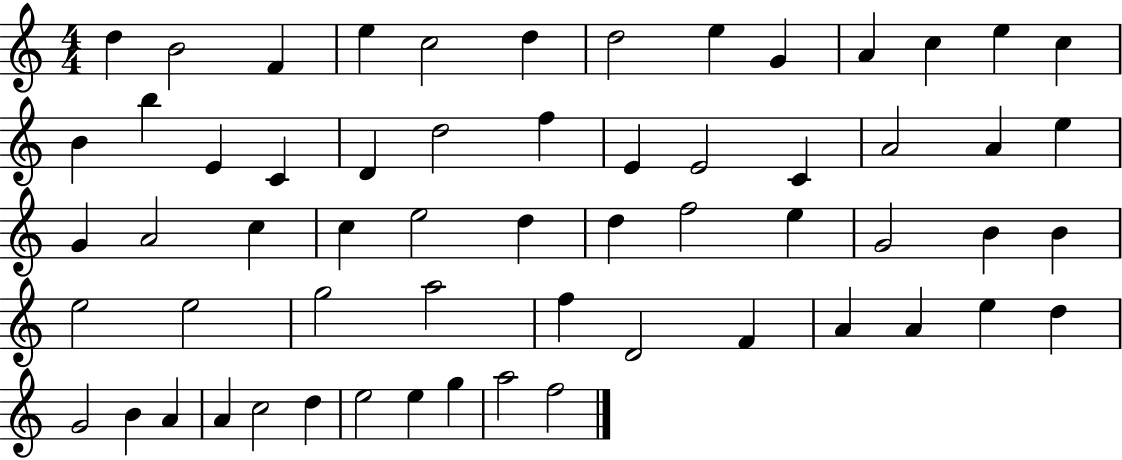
X:1
T:
M:4/4
L:1/8
K:C
d2 B4 F2 | e2 c4 d2 | d4 e2 G2 | A2 c2 e2 c2 |
B2 b2 E2 C2 | D2 d4 f2 | E2 E4 C2 | A4 A2 e2 |
G2 A4 c2 | c2 e4 d2 | d2 f4 e2 | G4 B2 B2 |
e4 e4 | g4 a4 | f2 D4 F2 | A2 A2 e2 d2 |
G4 B2 A2 | A2 c4 d2 | e4 e2 g2 | a4 f4 |]